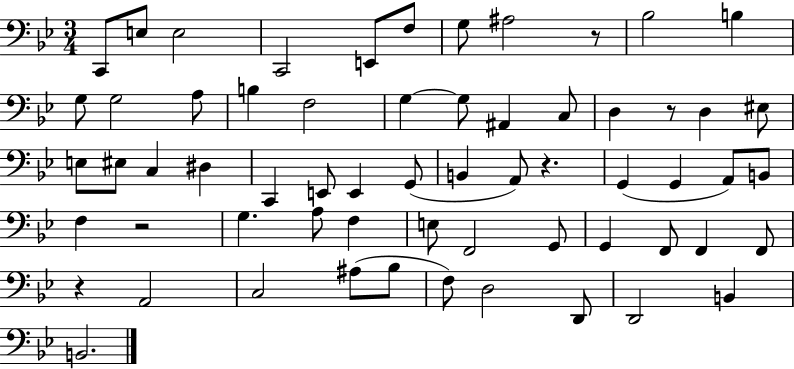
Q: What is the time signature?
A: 3/4